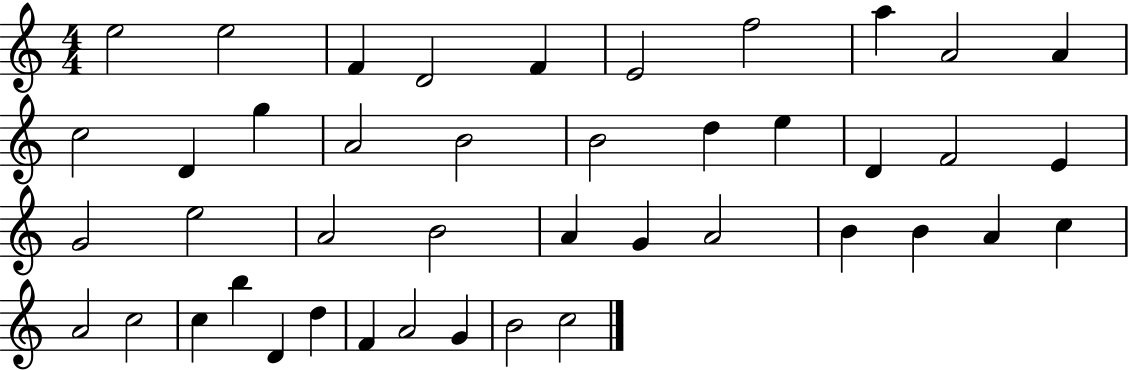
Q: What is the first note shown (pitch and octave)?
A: E5